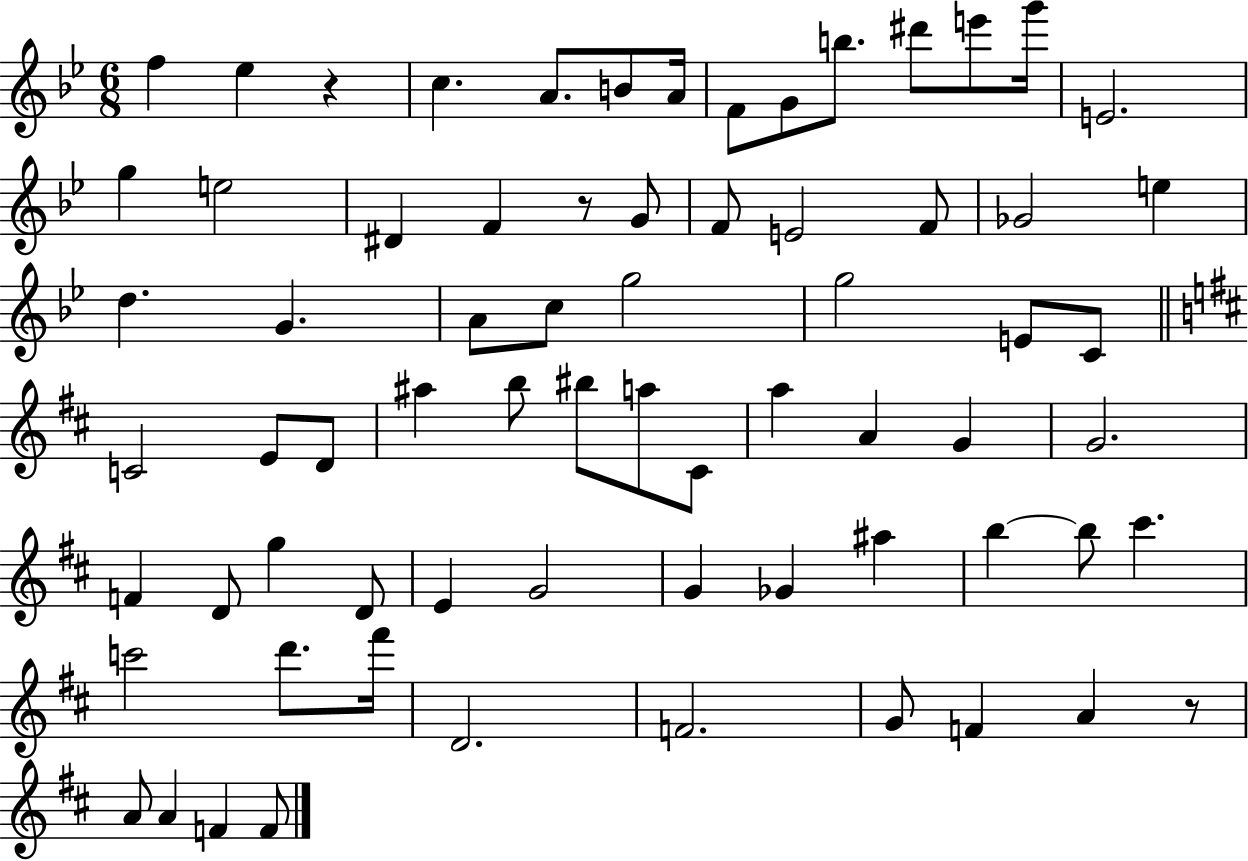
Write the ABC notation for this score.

X:1
T:
M:6/8
L:1/8
K:Bb
f2 e2 z2 | c3 A3/2 =B A/2 | F G =b3/2 ^d' =e' g'/2 | =E6 |
g2 =e4 | ^D2 F2 z G | F =E4 F | _G4 =e2 |
d3 G3 | A c g4 | g4 =E C ||
K:D
=C4 E D | ^a2 b ^b =a C | a2 A2 G2 | G6 |
=F2 D g2 D | E2 G4 | G2 _G2 ^a2 | b2- b c'3 |
=c'4 d'3/2 f'/2 | D6 | =F6 | G =F2 A2 z |
A A2 =F2 =F |]